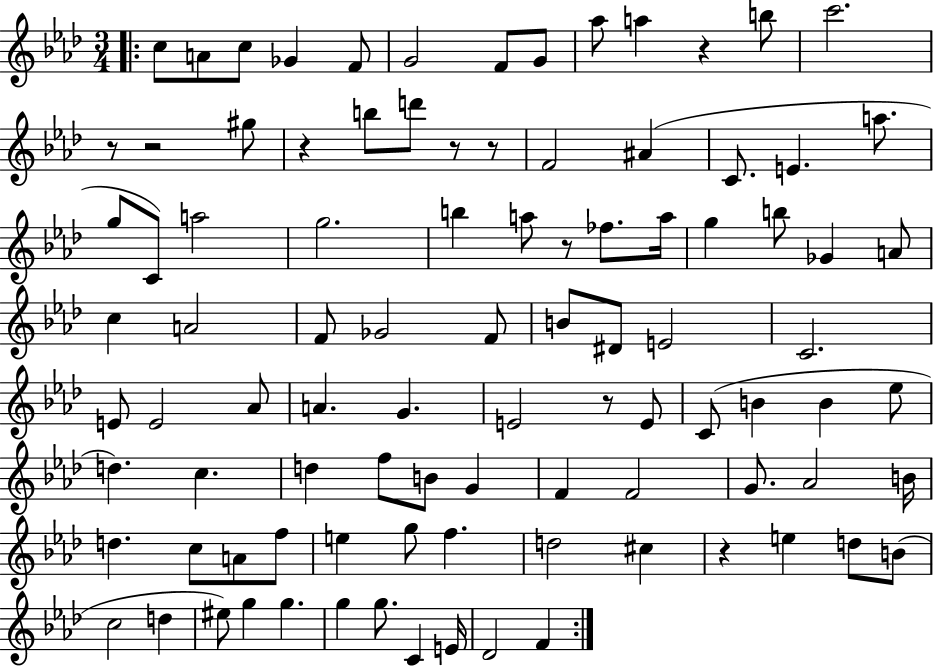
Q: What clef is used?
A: treble